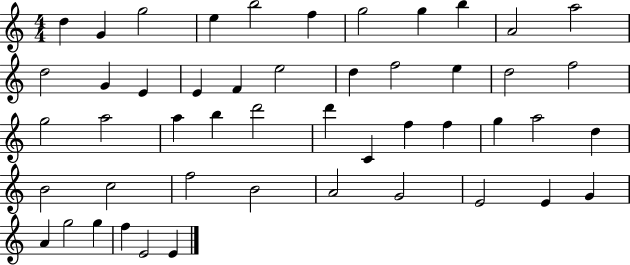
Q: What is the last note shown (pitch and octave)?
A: E4